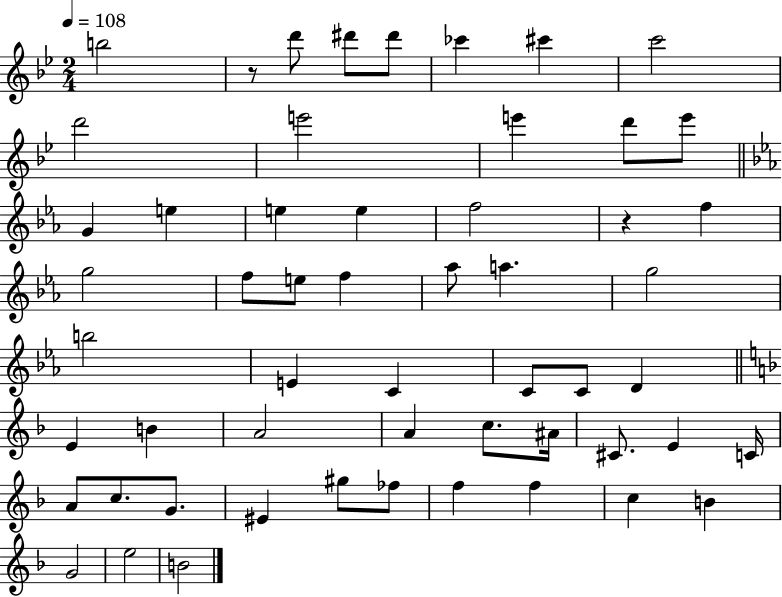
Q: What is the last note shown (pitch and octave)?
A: B4